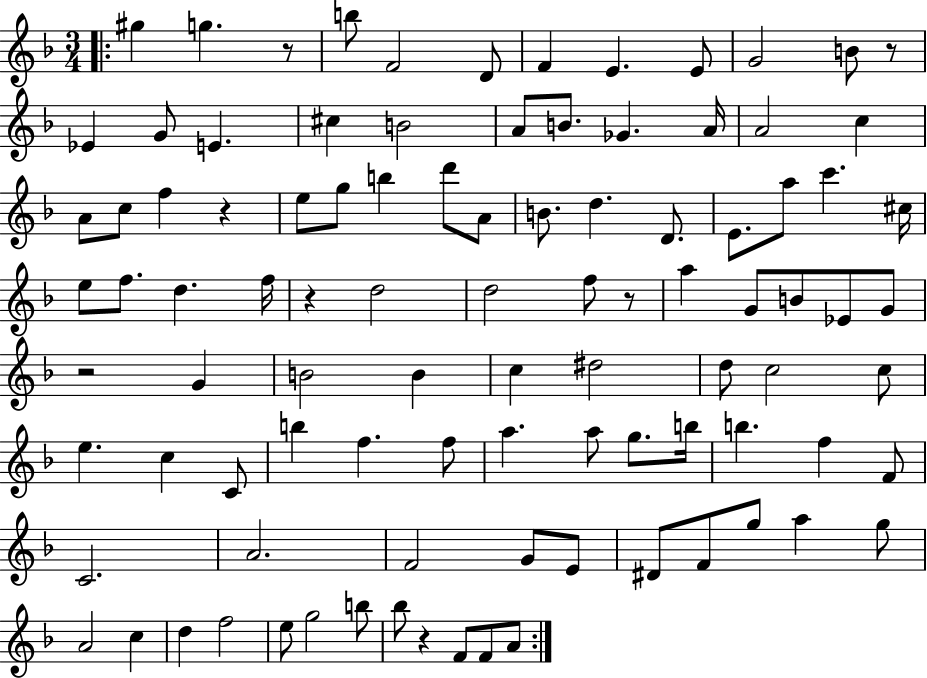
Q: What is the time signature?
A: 3/4